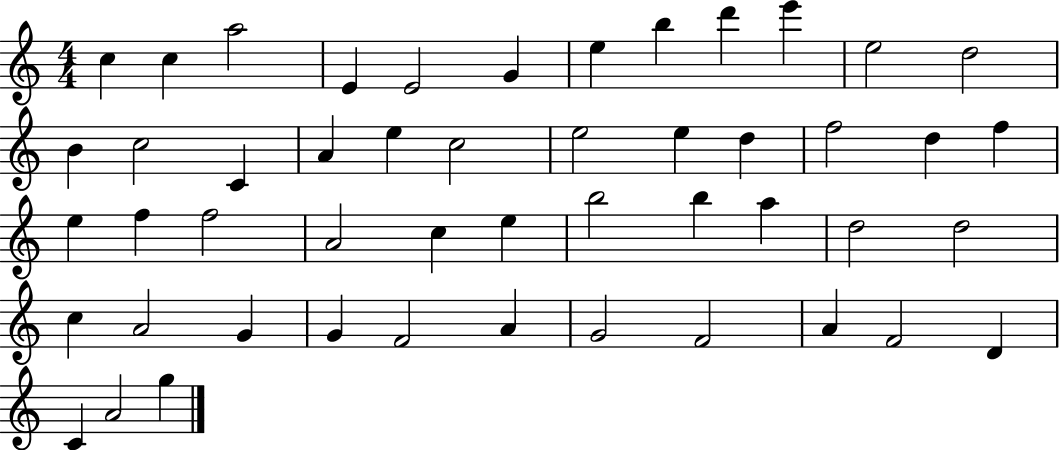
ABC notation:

X:1
T:
M:4/4
L:1/8
K:C
c2 c2 a4 | E2 E4 G2 | e2 b2 d'2 e'2 | e4 d4 |
B2 c4 C2 | A2 e2 c4 | e4 e2 d2 | f4 d2 f2 |
e2 f2 f4 | A4 c2 e2 | b4 b2 a2 | d4 d4 |
c2 A4 G2 | G2 F4 A2 | G4 F4 | A2 F4 D2 |
C2 A4 g2 |]